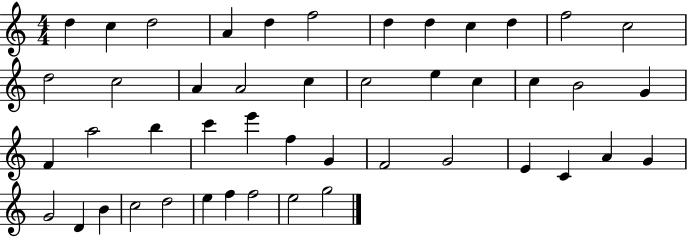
{
  \clef treble
  \numericTimeSignature
  \time 4/4
  \key c \major
  d''4 c''4 d''2 | a'4 d''4 f''2 | d''4 d''4 c''4 d''4 | f''2 c''2 | \break d''2 c''2 | a'4 a'2 c''4 | c''2 e''4 c''4 | c''4 b'2 g'4 | \break f'4 a''2 b''4 | c'''4 e'''4 f''4 g'4 | f'2 g'2 | e'4 c'4 a'4 g'4 | \break g'2 d'4 b'4 | c''2 d''2 | e''4 f''4 f''2 | e''2 g''2 | \break \bar "|."
}